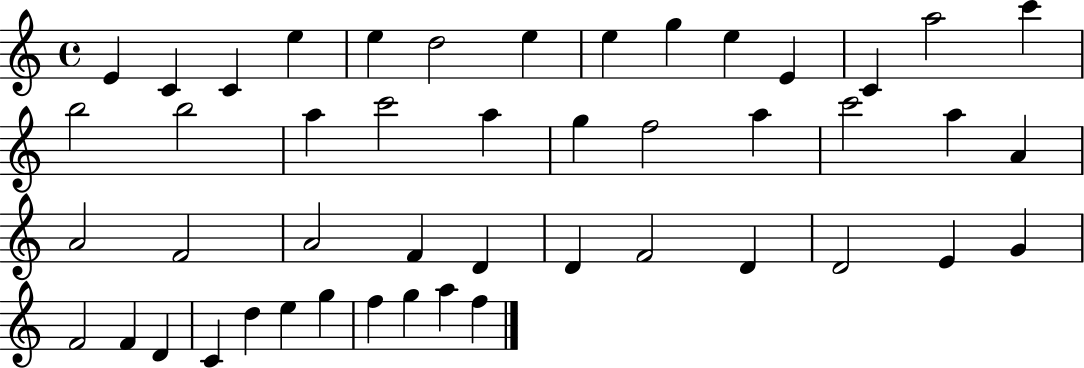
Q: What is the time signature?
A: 4/4